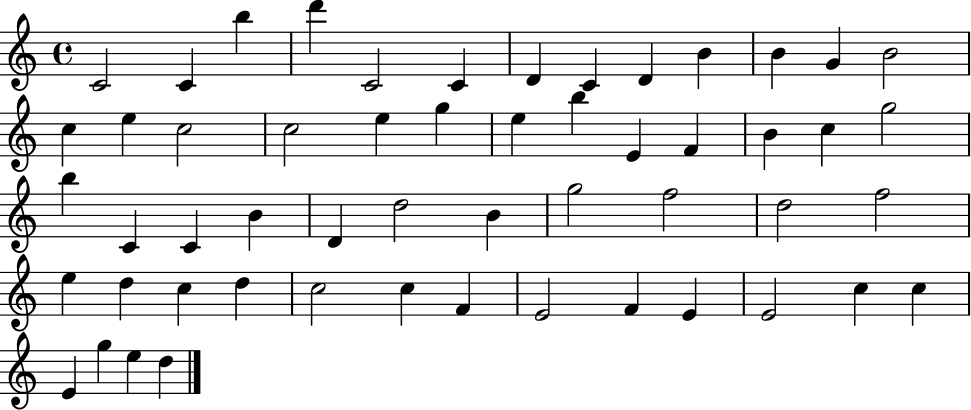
C4/h C4/q B5/q D6/q C4/h C4/q D4/q C4/q D4/q B4/q B4/q G4/q B4/h C5/q E5/q C5/h C5/h E5/q G5/q E5/q B5/q E4/q F4/q B4/q C5/q G5/h B5/q C4/q C4/q B4/q D4/q D5/h B4/q G5/h F5/h D5/h F5/h E5/q D5/q C5/q D5/q C5/h C5/q F4/q E4/h F4/q E4/q E4/h C5/q C5/q E4/q G5/q E5/q D5/q